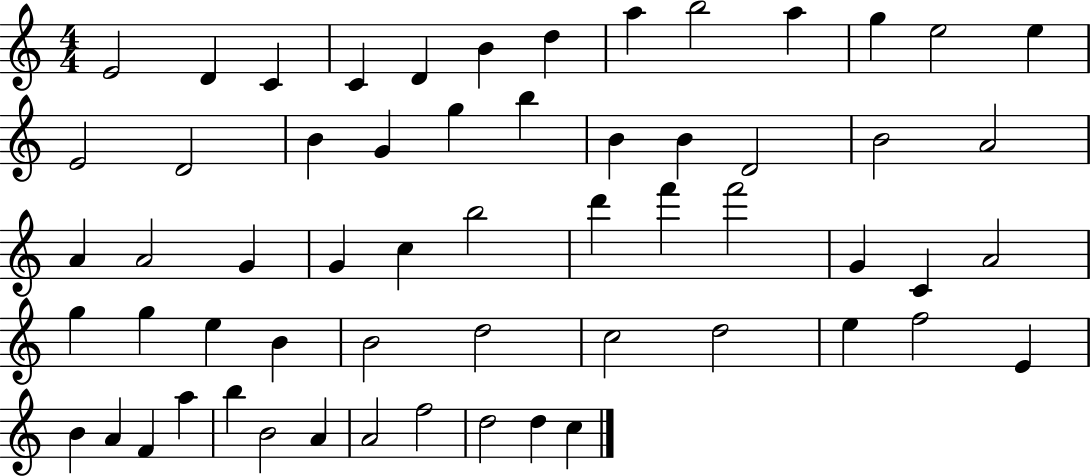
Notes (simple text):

E4/h D4/q C4/q C4/q D4/q B4/q D5/q A5/q B5/h A5/q G5/q E5/h E5/q E4/h D4/h B4/q G4/q G5/q B5/q B4/q B4/q D4/h B4/h A4/h A4/q A4/h G4/q G4/q C5/q B5/h D6/q F6/q F6/h G4/q C4/q A4/h G5/q G5/q E5/q B4/q B4/h D5/h C5/h D5/h E5/q F5/h E4/q B4/q A4/q F4/q A5/q B5/q B4/h A4/q A4/h F5/h D5/h D5/q C5/q